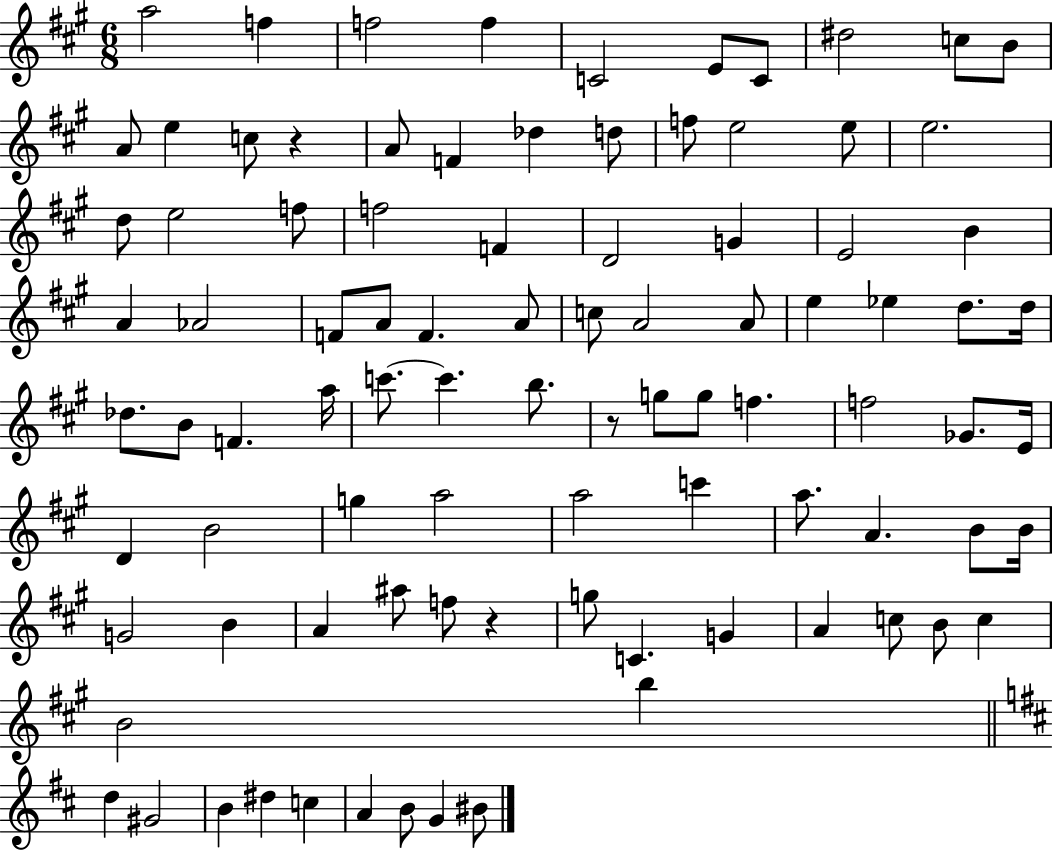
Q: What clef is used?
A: treble